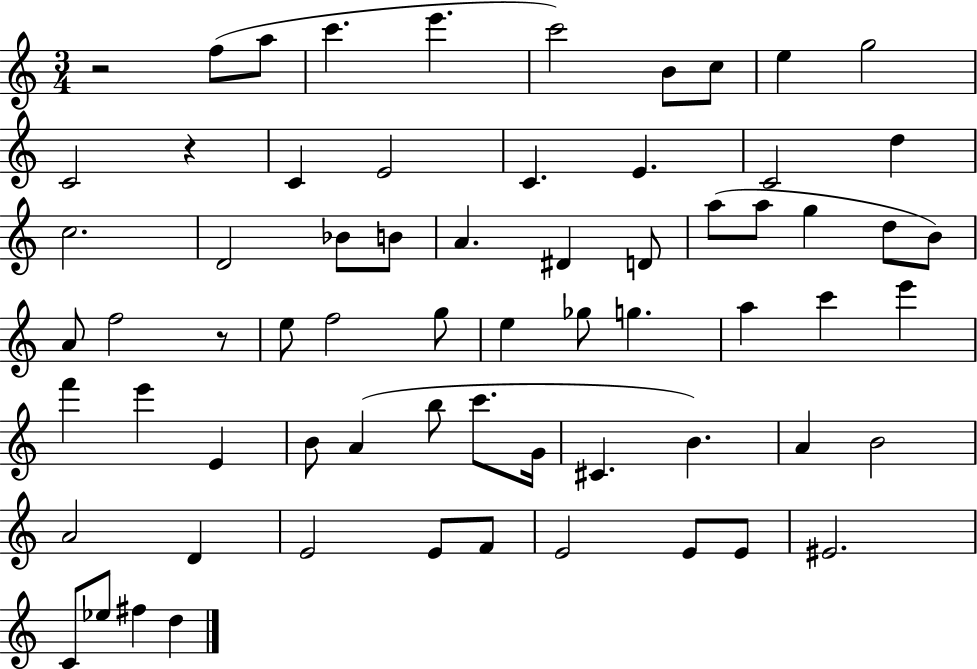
{
  \clef treble
  \numericTimeSignature
  \time 3/4
  \key c \major
  r2 f''8( a''8 | c'''4. e'''4. | c'''2) b'8 c''8 | e''4 g''2 | \break c'2 r4 | c'4 e'2 | c'4. e'4. | c'2 d''4 | \break c''2. | d'2 bes'8 b'8 | a'4. dis'4 d'8 | a''8( a''8 g''4 d''8 b'8) | \break a'8 f''2 r8 | e''8 f''2 g''8 | e''4 ges''8 g''4. | a''4 c'''4 e'''4 | \break f'''4 e'''4 e'4 | b'8 a'4( b''8 c'''8. g'16 | cis'4. b'4.) | a'4 b'2 | \break a'2 d'4 | e'2 e'8 f'8 | e'2 e'8 e'8 | eis'2. | \break c'8 ees''8 fis''4 d''4 | \bar "|."
}